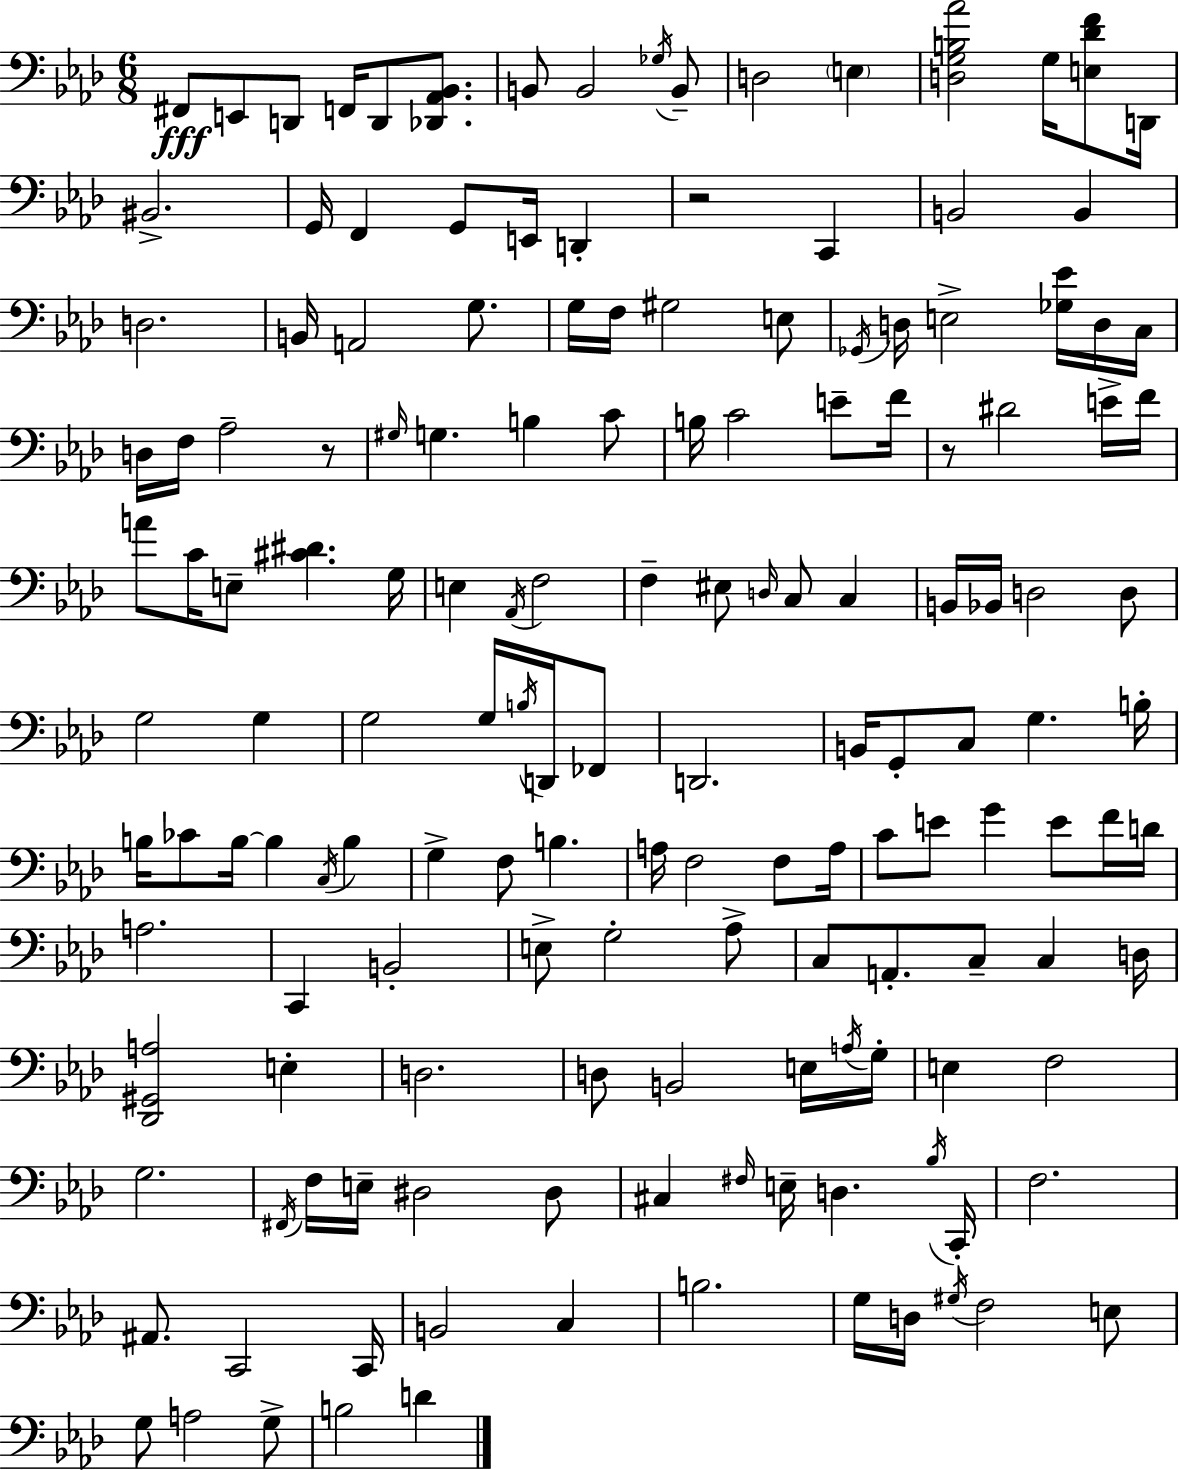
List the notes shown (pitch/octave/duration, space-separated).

F#2/e E2/e D2/e F2/s D2/e [Db2,Ab2,Bb2]/e. B2/e B2/h {Gb3/s} B2/e D3/h E3/q [D3,G3,B3,Ab4]/h G3/s [E3,Db4,F4]/e D2/s B#2/h. G2/s F2/q G2/e E2/s D2/q R/h C2/q B2/h B2/q D3/h. B2/s A2/h G3/e. G3/s F3/s G#3/h E3/e {Gb2/s} D3/s E3/h [Gb3,Eb4]/s D3/s C3/s D3/s F3/s Ab3/h R/e {G#3/s} G3/q. B3/q C4/e B3/s C4/h E4/e F4/s R/e D#4/h E4/s F4/s A4/e C4/s E3/e [C#4,D#4]/q. G3/s E3/q {Ab2/s} F3/h F3/q E#3/e {D3/s} C3/e C3/q B2/s Bb2/s D3/h D3/e G3/h G3/q G3/h G3/s {B3/s} D2/s Fb2/e D2/h. B2/s G2/e C3/e G3/q. B3/s B3/s Cb4/e B3/s B3/q {C3/s} B3/q G3/q F3/e B3/q. A3/s F3/h F3/e A3/s C4/e E4/e G4/q E4/e F4/s D4/s A3/h. C2/q B2/h E3/e G3/h Ab3/e C3/e A2/e. C3/e C3/q D3/s [Db2,G#2,A3]/h E3/q D3/h. D3/e B2/h E3/s {A3/s} G3/s E3/q F3/h G3/h. {F#2/s} F3/s E3/s D#3/h D#3/e C#3/q {F#3/s} E3/s D3/q. {Bb3/s} C2/s F3/h. A#2/e. C2/h C2/s B2/h C3/q B3/h. G3/s D3/s {G#3/s} F3/h E3/e G3/e A3/h G3/e B3/h D4/q